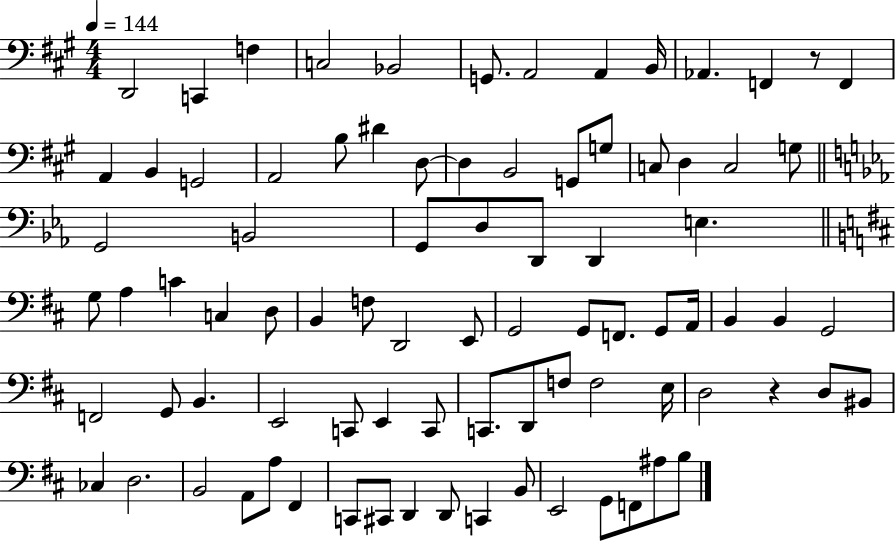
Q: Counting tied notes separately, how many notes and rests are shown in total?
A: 85